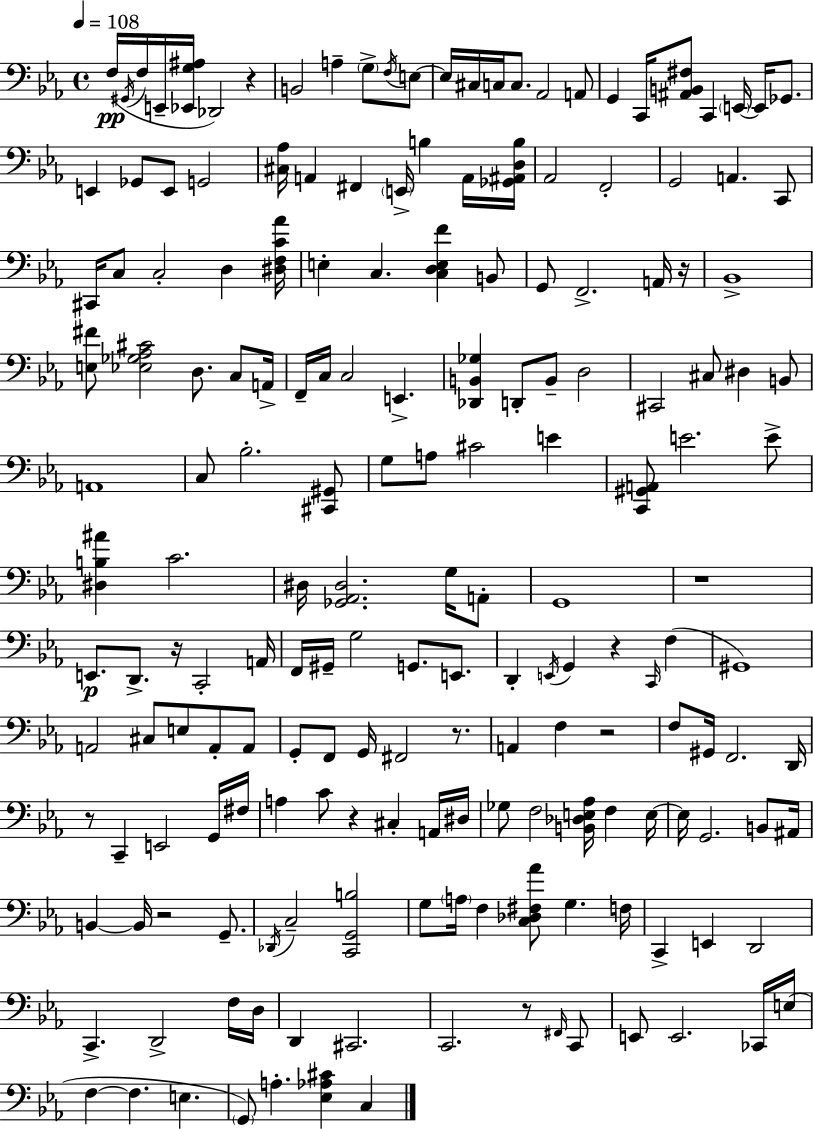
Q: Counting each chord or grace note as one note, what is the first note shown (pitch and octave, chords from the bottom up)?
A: F3